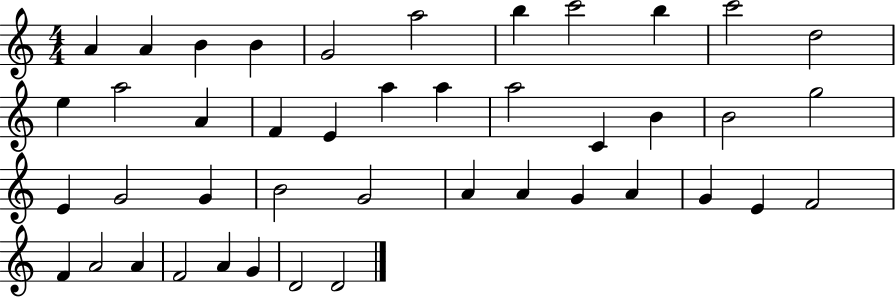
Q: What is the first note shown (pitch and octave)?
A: A4